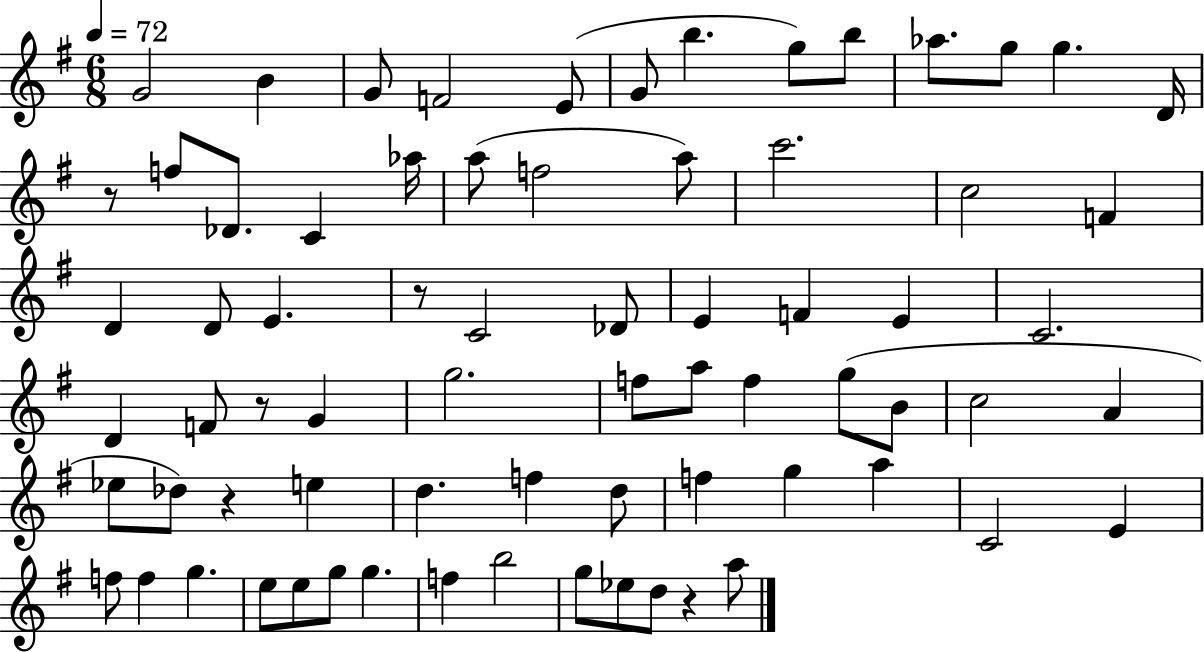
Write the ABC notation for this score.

X:1
T:
M:6/8
L:1/8
Q:1/4=72
K:G
G4 B2 | G =F4 (E | G b3 g) b | _a3/2 g g3 D/2 |
z =f _D3/2 C2 _a/2 | (a =f4 a) | c'6 | c4 =F2 |
D2 D E3 | z C4 _D | E2 =F2 E2 | C6 |
D2 =F z G2 | g6 | =f a =f2 (g B | c4 A2 |
_e _d) z2 =e2 | d3 =f2 d | =f2 g2 a2 | C4 E2 |
=f =f2 g3 | e e g g3 | =f2 b4 | g _e d z2 a |]